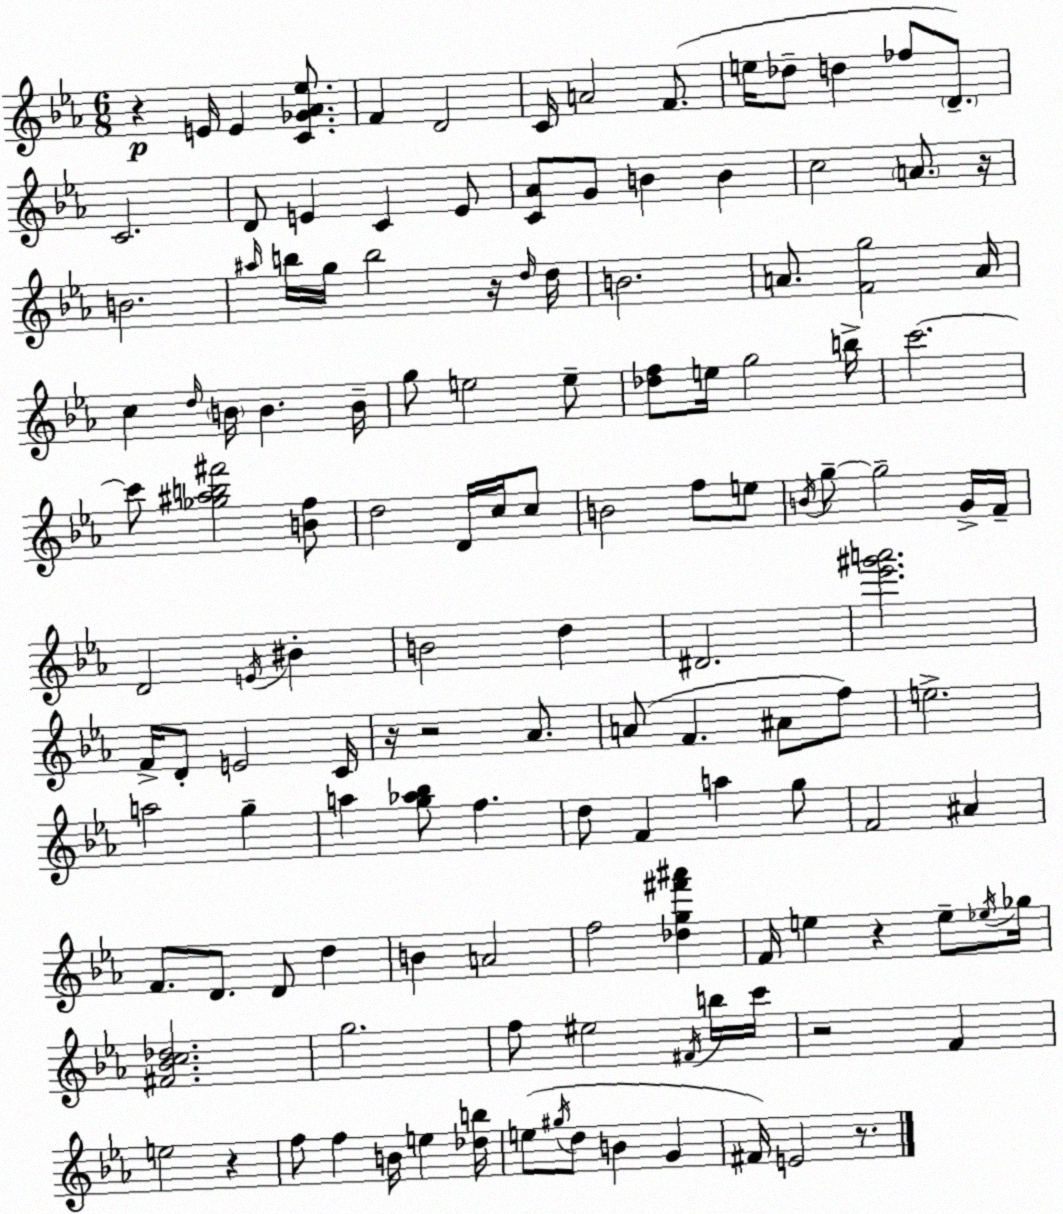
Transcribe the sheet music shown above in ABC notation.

X:1
T:
M:6/8
L:1/8
K:Eb
!p!z2 =E/2 =E2 [C_GA_e]3/2 | F2 D4 | C/2 =A4 (F3/2 | =e/2 !tenuto!_d =d2 _f !tenuto!=D3/2) |
C6 | D =E2 C2 =E | [CA] G =B2 =B2 | c4 =A3/2 z/2 |
=B6 | {^a/2} =b/2 g/2 =b4 z/2 {d/2} d/2 | =B6 | =A3/2 [Fg]4 =A/2 |
c2 {d/2} =B/2 =B3 !tenuto!=B/2 | g =e4 !tenuto!=e | [_df] =e/2 g4 !accent!=b/2 | c'6- |
c' [_g^a=b^f']4 [=B=f] | d4 D/2 c/2 c | =B4 f =e | {/=B/2} !tenuto!g- !tenuto!g4 !accent!G/2 !tenuto!F/2 |
D4 {/=E/2} .^B2 | =B4 d2 | ^D6 | [e'^g'=a']6 |
!accent!F/2 .D =E4 C/2 | z/2 z4 A3/2 | (=A F3 ^A f) | !accent!=e6 |
=a4 !tenuto!g2 | =a2 [g_ab] f3 | d F2 =a2 g | F4 ^A2 |
F3/2 D3/2 D d2 | =B2 =A4 | f4 [_dg^f'^a']2 | F/2 =e2 z2 !tenuto!=e {/_e/2} _g/2 |
[^FBc_d]6 | g6 | f ^e4 {/^F/2} =b/2 c'/2 | z4 F2 |
=e4 z2 | f f2 =B/2 =e2 [_d=b]/2 | (=e {/^g/2} d =B2 =G2 | ^F/2) =E4 z3/2 |]